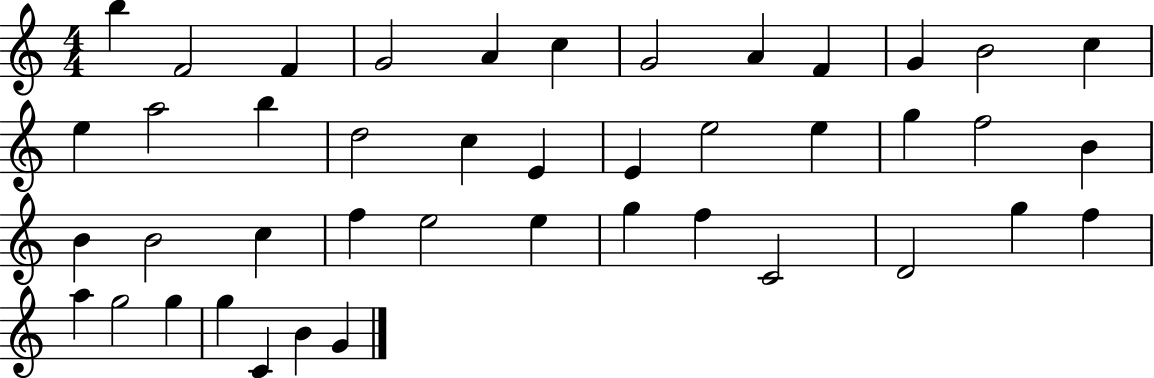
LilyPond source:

{
  \clef treble
  \numericTimeSignature
  \time 4/4
  \key c \major
  b''4 f'2 f'4 | g'2 a'4 c''4 | g'2 a'4 f'4 | g'4 b'2 c''4 | \break e''4 a''2 b''4 | d''2 c''4 e'4 | e'4 e''2 e''4 | g''4 f''2 b'4 | \break b'4 b'2 c''4 | f''4 e''2 e''4 | g''4 f''4 c'2 | d'2 g''4 f''4 | \break a''4 g''2 g''4 | g''4 c'4 b'4 g'4 | \bar "|."
}